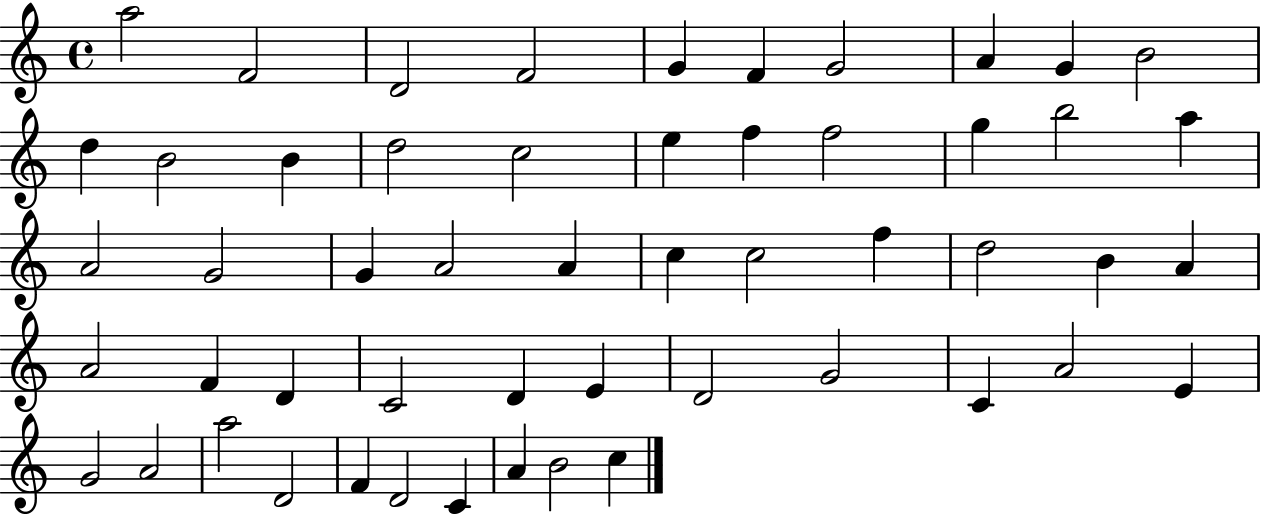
{
  \clef treble
  \time 4/4
  \defaultTimeSignature
  \key c \major
  a''2 f'2 | d'2 f'2 | g'4 f'4 g'2 | a'4 g'4 b'2 | \break d''4 b'2 b'4 | d''2 c''2 | e''4 f''4 f''2 | g''4 b''2 a''4 | \break a'2 g'2 | g'4 a'2 a'4 | c''4 c''2 f''4 | d''2 b'4 a'4 | \break a'2 f'4 d'4 | c'2 d'4 e'4 | d'2 g'2 | c'4 a'2 e'4 | \break g'2 a'2 | a''2 d'2 | f'4 d'2 c'4 | a'4 b'2 c''4 | \break \bar "|."
}